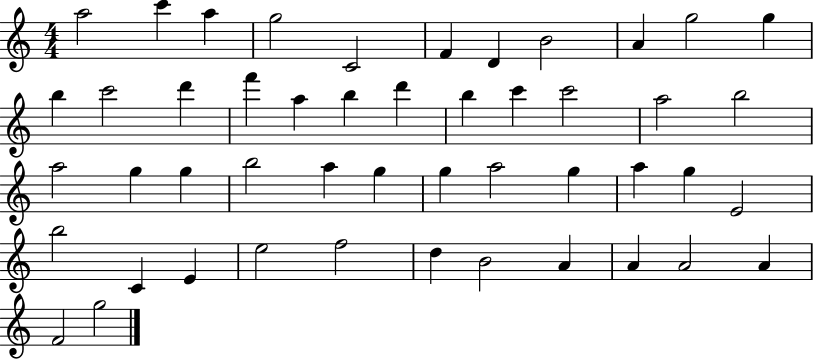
{
  \clef treble
  \numericTimeSignature
  \time 4/4
  \key c \major
  a''2 c'''4 a''4 | g''2 c'2 | f'4 d'4 b'2 | a'4 g''2 g''4 | \break b''4 c'''2 d'''4 | f'''4 a''4 b''4 d'''4 | b''4 c'''4 c'''2 | a''2 b''2 | \break a''2 g''4 g''4 | b''2 a''4 g''4 | g''4 a''2 g''4 | a''4 g''4 e'2 | \break b''2 c'4 e'4 | e''2 f''2 | d''4 b'2 a'4 | a'4 a'2 a'4 | \break f'2 g''2 | \bar "|."
}